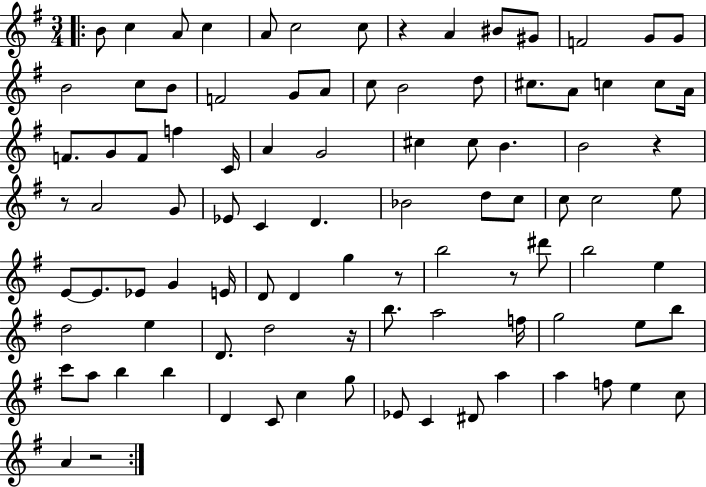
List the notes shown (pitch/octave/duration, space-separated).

B4/e C5/q A4/e C5/q A4/e C5/h C5/e R/q A4/q B#4/e G#4/e F4/h G4/e G4/e B4/h C5/e B4/e F4/h G4/e A4/e C5/e B4/h D5/e C#5/e. A4/e C5/q C5/e A4/s F4/e. G4/e F4/e F5/q C4/s A4/q G4/h C#5/q C#5/e B4/q. B4/h R/q R/e A4/h G4/e Eb4/e C4/q D4/q. Bb4/h D5/e C5/e C5/e C5/h E5/e E4/e E4/e. Eb4/e G4/q E4/s D4/e D4/q G5/q R/e B5/h R/e D#6/e B5/h E5/q D5/h E5/q D4/e. D5/h R/s B5/e. A5/h F5/s G5/h E5/e B5/e C6/e A5/e B5/q B5/q D4/q C4/e C5/q G5/e Eb4/e C4/q D#4/e A5/q A5/q F5/e E5/q C5/e A4/q R/h